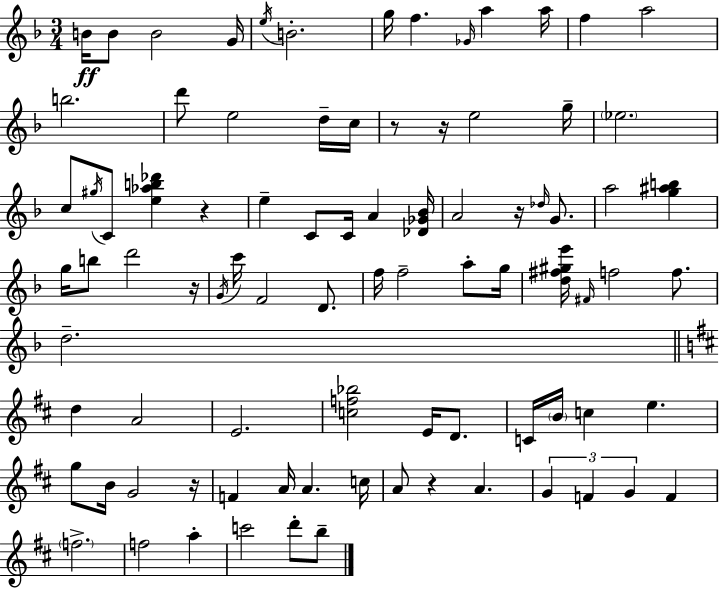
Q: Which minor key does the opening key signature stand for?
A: D minor